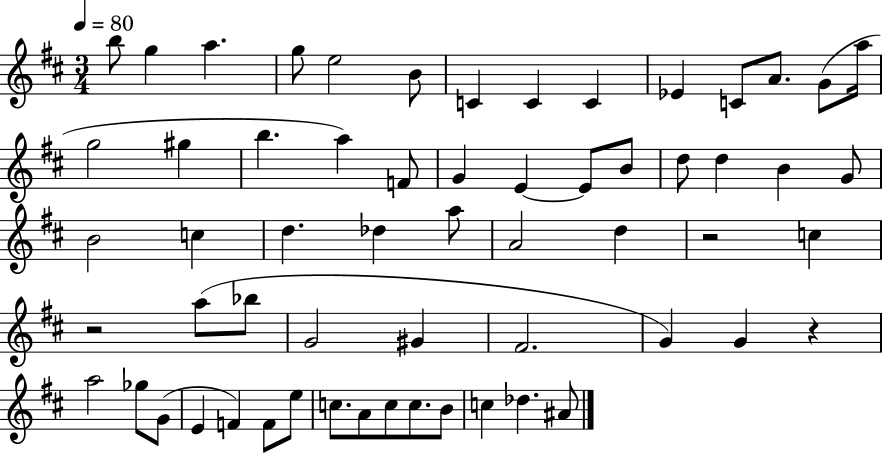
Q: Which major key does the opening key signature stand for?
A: D major